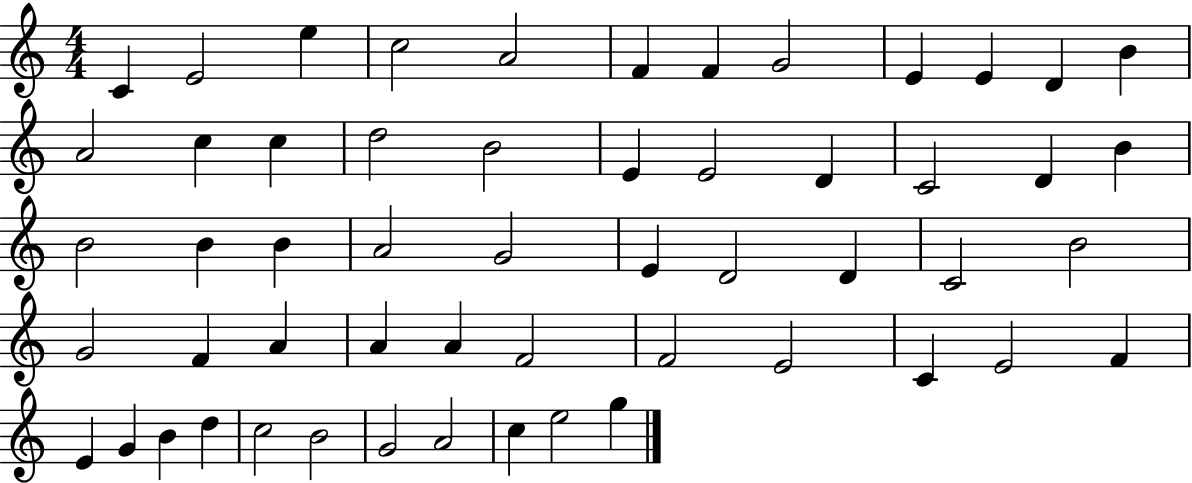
X:1
T:
M:4/4
L:1/8
K:C
C2 E4 e2 | c4 A4 | F2 F2 G4 | E2 E2 D2 B2 |
A4 c2 c2 | d4 B4 | E2 E4 D2 | C4 D2 B2 |
B4 B2 B2 | A4 G4 | E2 D4 D2 | C4 B4 |
G4 F2 A2 | A2 A2 F4 | F4 E4 | C2 E4 F2 |
E2 G2 B2 d2 | c4 B4 | G4 A4 | c2 e4 g2 |]